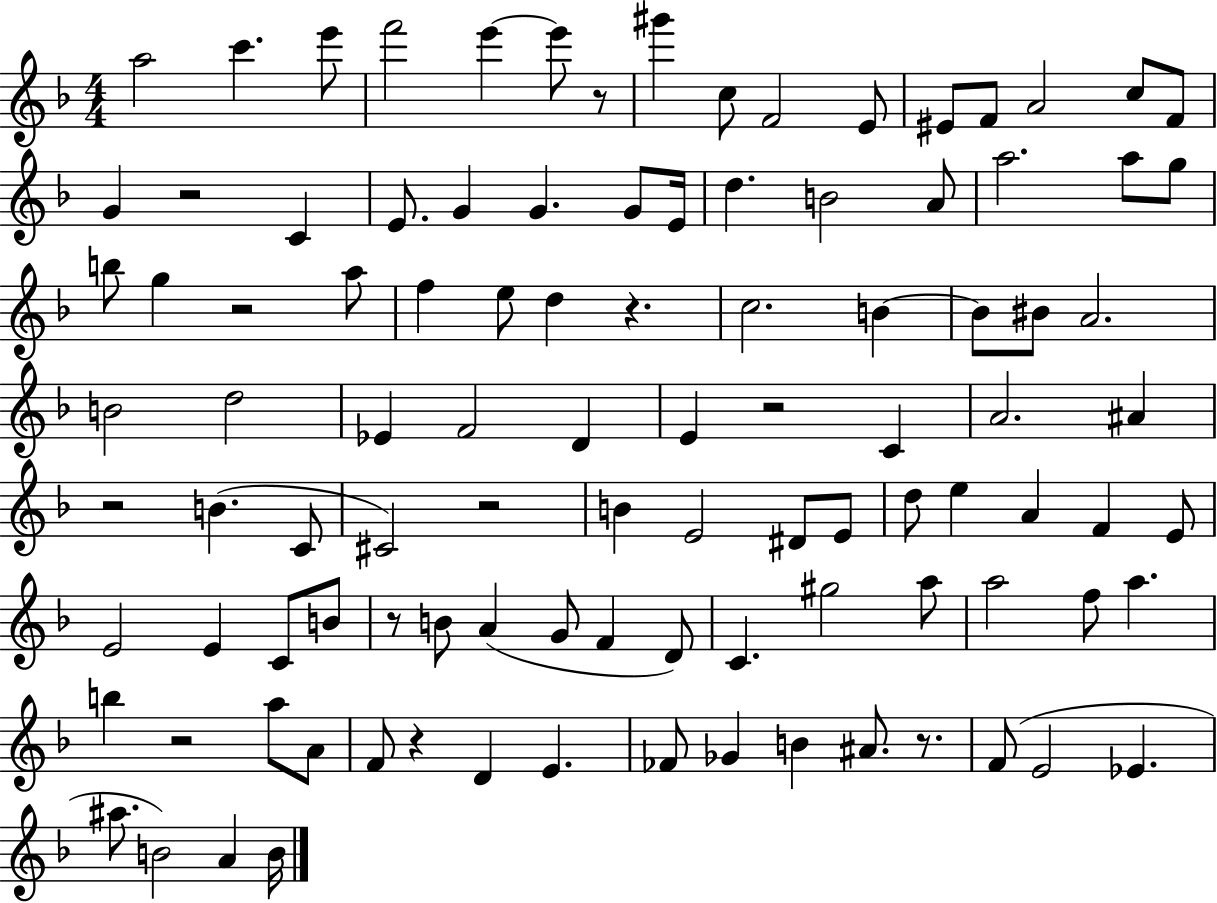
A5/h C6/q. E6/e F6/h E6/q E6/e R/e G#6/q C5/e F4/h E4/e E#4/e F4/e A4/h C5/e F4/e G4/q R/h C4/q E4/e. G4/q G4/q. G4/e E4/s D5/q. B4/h A4/e A5/h. A5/e G5/e B5/e G5/q R/h A5/e F5/q E5/e D5/q R/q. C5/h. B4/q B4/e B#4/e A4/h. B4/h D5/h Eb4/q F4/h D4/q E4/q R/h C4/q A4/h. A#4/q R/h B4/q. C4/e C#4/h R/h B4/q E4/h D#4/e E4/e D5/e E5/q A4/q F4/q E4/e E4/h E4/q C4/e B4/e R/e B4/e A4/q G4/e F4/q D4/e C4/q. G#5/h A5/e A5/h F5/e A5/q. B5/q R/h A5/e A4/e F4/e R/q D4/q E4/q. Fb4/e Gb4/q B4/q A#4/e. R/e. F4/e E4/h Eb4/q. A#5/e. B4/h A4/q B4/s